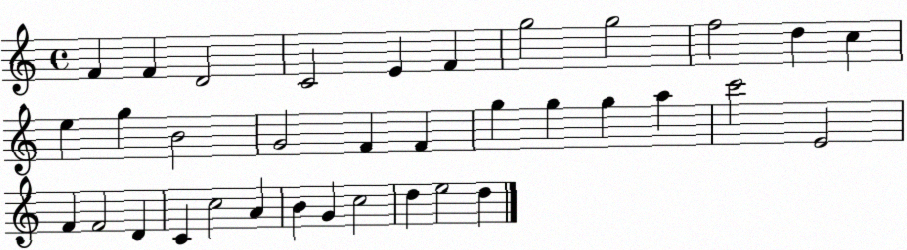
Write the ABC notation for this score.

X:1
T:
M:C
L:1/8
K:C
F2 F2 D4 | C4 E2 F2 | g4 g4 | f4 d2 c2 |
e2 g2 B4 | G4 F2 F2 | g2 g2 g2 a2 | c'4 E4 |
F2 F4 D2 | C2 c4 A2 | B2 G2 c4 | d2 e4 d2 |]